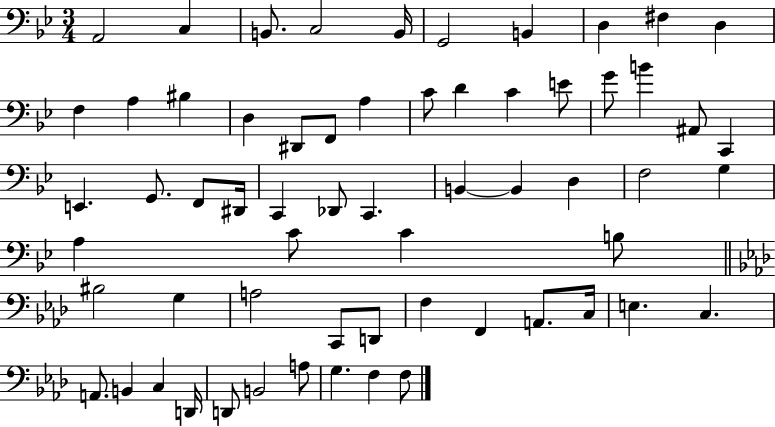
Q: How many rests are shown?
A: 0